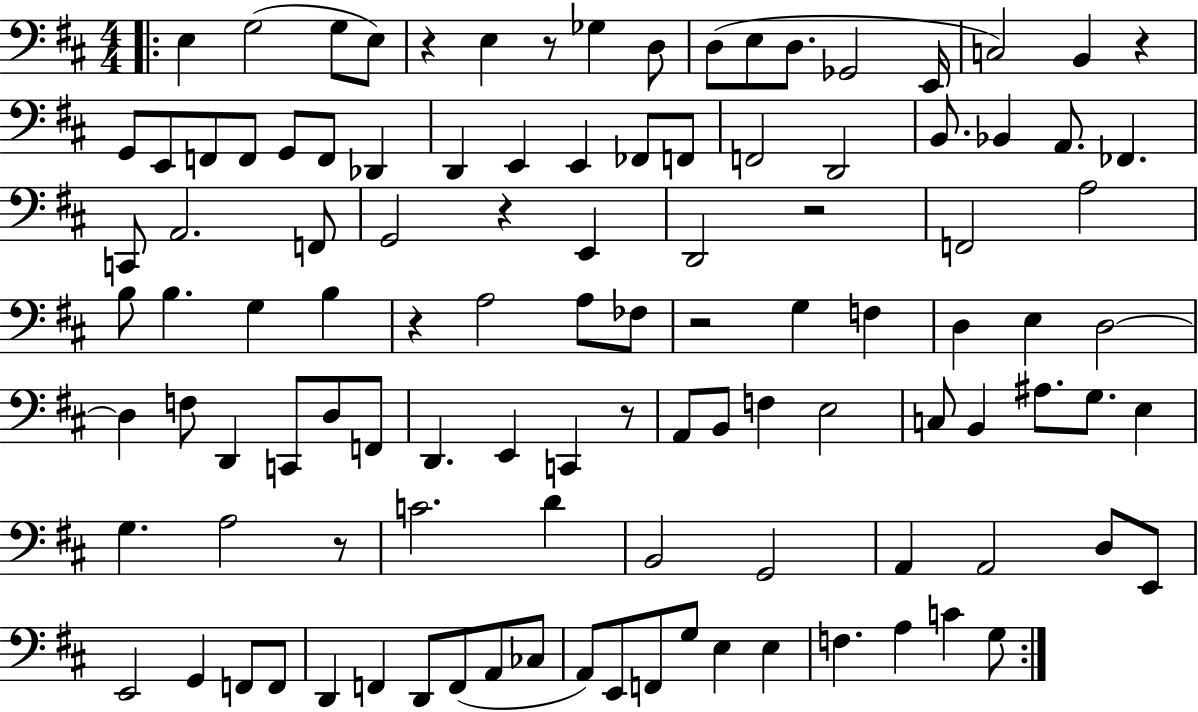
X:1
T:
M:4/4
L:1/8
K:D clef=bass
|: E,2 (G,4 G, E,) | z2 E,2 z _G,2 D, | (D, E, D,3/2 _G,,4 E,,/2 | =C,4) B,,2 z2 |
G,, E,, =F,, =F,, G,, =F,, _D,,2 | D,,2 E,,2 E,,2 _F,, =F,, | =F,,4 D,,4 | B,,3/2 _B,,2 A,,3/2 _F,,3 |
=C,, A,,6 =F,, | G,,4 z2 E,,2 | D,,4 z4 | =F,,4 A,4 |
B, B,3 G,2 B,2 | z2 A,4 A, _F, | z4 G,2 =F,2 | D,2 E,2 D,4- |
D,2 =F, D,,2 =C,, D, =F,, | D,,3 E,,2 =C,,2 z | A,, B,, =F,2 E,4 | =C, B,,2 ^A,3/2 G,3/2 E,2 |
G,3 A,4 z | =C6 D2 | B,,4 G,,4 | A,,2 A,,4 D, E,, |
E,,4 G,,2 =F,, =F,, | D,,2 =F,,2 D,, (=F,, A,, _C, | A,,) E,, =F,, G, E,2 E,2 | =F,3 A,2 =C2 G, :|